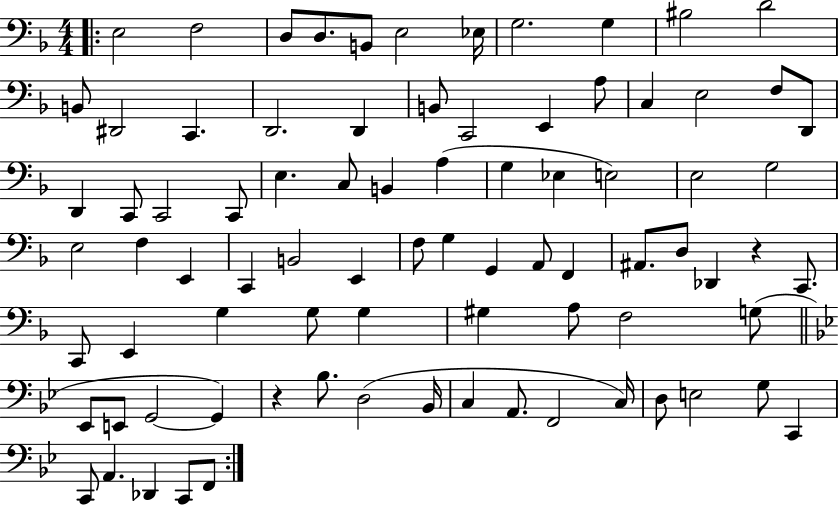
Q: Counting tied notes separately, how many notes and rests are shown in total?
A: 83